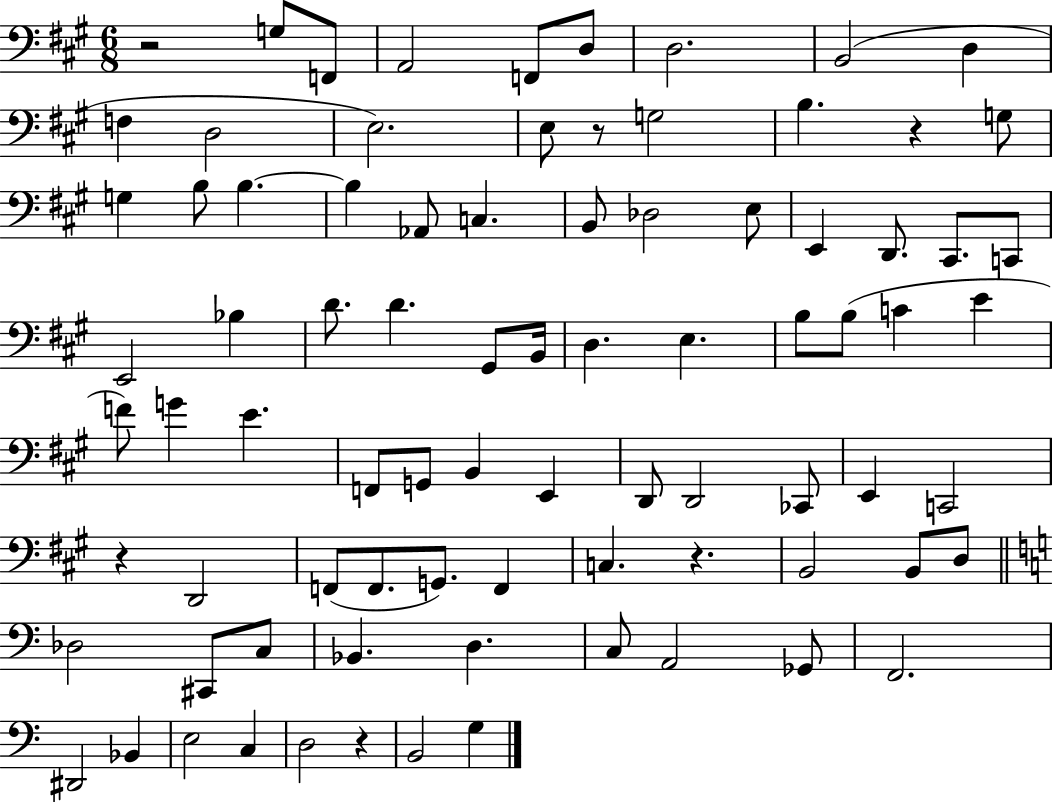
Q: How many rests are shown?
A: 6